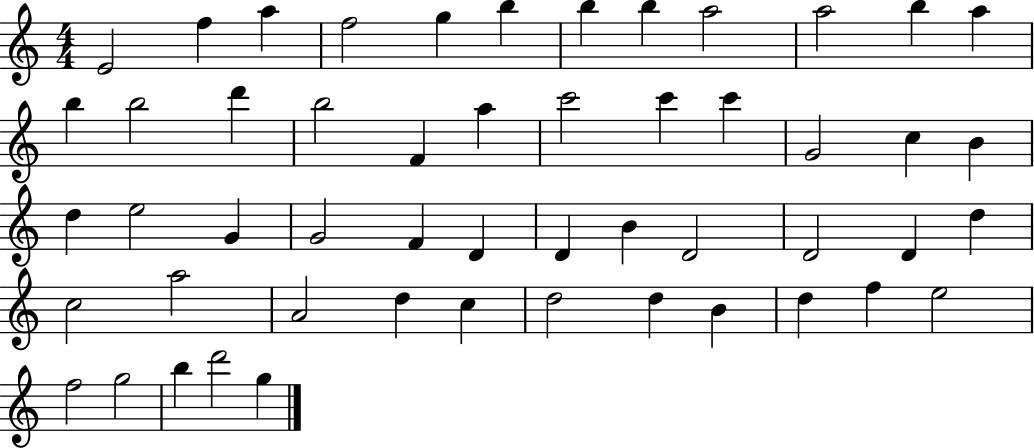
E4/h F5/q A5/q F5/h G5/q B5/q B5/q B5/q A5/h A5/h B5/q A5/q B5/q B5/h D6/q B5/h F4/q A5/q C6/h C6/q C6/q G4/h C5/q B4/q D5/q E5/h G4/q G4/h F4/q D4/q D4/q B4/q D4/h D4/h D4/q D5/q C5/h A5/h A4/h D5/q C5/q D5/h D5/q B4/q D5/q F5/q E5/h F5/h G5/h B5/q D6/h G5/q